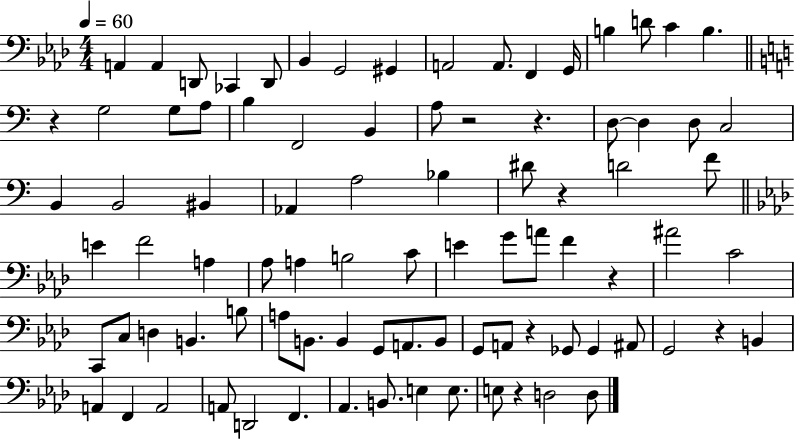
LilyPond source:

{
  \clef bass
  \numericTimeSignature
  \time 4/4
  \key aes \major
  \tempo 4 = 60
  a,4 a,4 d,8 ces,4 d,8 | bes,4 g,2 gis,4 | a,2 a,8. f,4 g,16 | b4 d'8 c'4 b4. | \break \bar "||" \break \key c \major r4 g2 g8 a8 | b4 f,2 b,4 | a8 r2 r4. | d8~ d4 d8 c2 | \break b,4 b,2 bis,4 | aes,4 a2 bes4 | dis'8 r4 d'2 f'8 | \bar "||" \break \key aes \major e'4 f'2 a4 | aes8 a4 b2 c'8 | e'4 g'8 a'8 f'4 r4 | ais'2 c'2 | \break c,8 c8 d4 b,4. b8 | a8 b,8. b,4 g,8 a,8. b,8 | g,8 a,8 r4 ges,8 ges,4 ais,8 | g,2 r4 b,4 | \break a,4 f,4 a,2 | a,8 d,2 f,4. | aes,4. b,8. e4 e8. | e8 r4 d2 d8 | \break \bar "|."
}